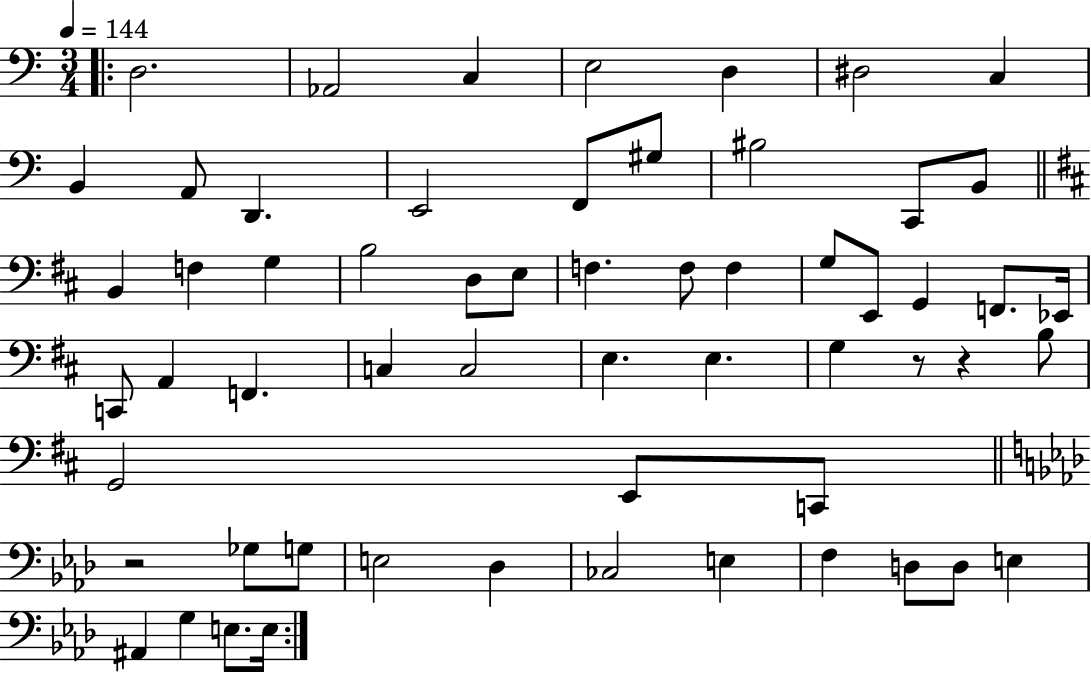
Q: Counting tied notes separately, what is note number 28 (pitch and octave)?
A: G2